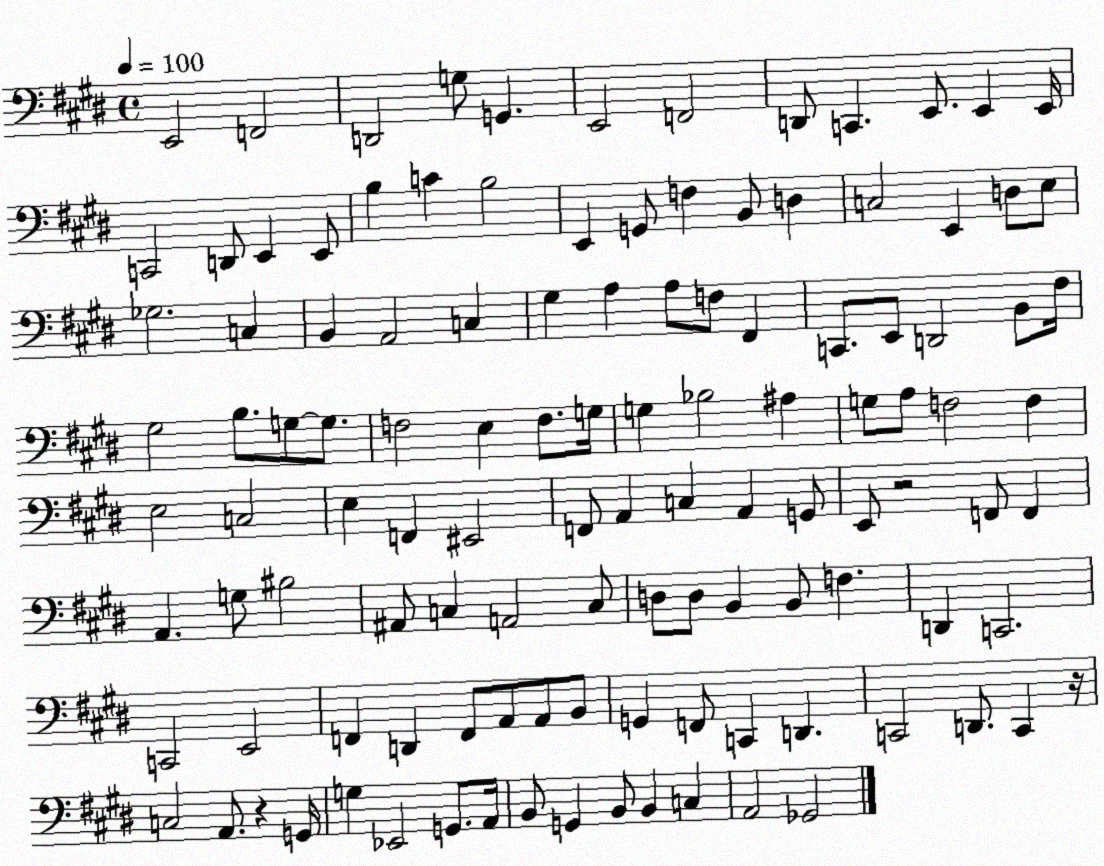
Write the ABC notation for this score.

X:1
T:
M:C
L:1/8
Q:1/4=100
K:E clef=bass
E,,4 =F,,4 | =D,,4 =G, =G,,3 | E,,4 =F,,4 | =D,, =C,,3 E,,3/2 E,,2 E,,/2 |
=C,,4 =D,, E,,2 E,, | B,2 =C2 B,4 | E,,2 =G,, =F,2 B,, =D,2 | =C,4 E,,2 =D, E, |
_G,6 =C,2 | B,,2 A,,4 =C,2 | G,2 A,2 A, =F, ^F,,2 | =C,,3/2 E,, =D,,4 B,, F,/2 |
G,4 B,3/2 =G,- =G,3/2 | =F,4 E,2 =F,3/2 =G,/2 | =G,2 _B,4 ^A,2 | =G, A, =F,4 =F,2 |
E,4 =C,4 | E,2 =F,,2 ^E,,4 | =F,, A,,2 =C,2 A,,2 =G,, | E,, z4 =F,, =F,,2 |
A,,3 =G, ^B,4 | ^A,, =C,2 =A,,4 =C, | =D, =D, B,,2 B,, =F,3 | =D,,2 =C,,6 |
=C,,4 E,,4 | =F,,2 =D,,2 =F,, A,, A,, B,, | =G,,2 =F,, =C,,2 =D,,3 | =C,,4 =D,,3/2 =C,,2 z/2 |
=C,4 A,,3/2 z2 =G,,/2 | =G,2 _E,,4 =G,,3/2 A,,/2 | B,, =G,,2 B,, B,,2 =C,2 | A,,4 _G,,4 |]